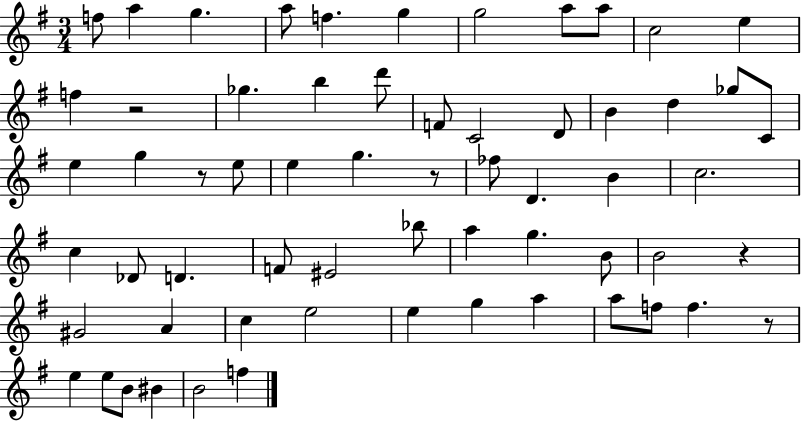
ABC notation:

X:1
T:
M:3/4
L:1/8
K:G
=f a2 g3 | a =f3 g2 | g4 a a | c4 e2 |
=f2 z4 | _g3 b2 d' | =F C4 D | B2 d2 _g C |
e2 g2 z e | e2 g3 z | _f D3 B2 | c6 |
c2 _D =D3 | =F ^E4 _b | a2 g3 B | B4 z2 |
^G4 A2 | c2 e4 | e2 g2 a2 | a =f =f3 z |
e2 e B ^B2 | B4 =f2 |]